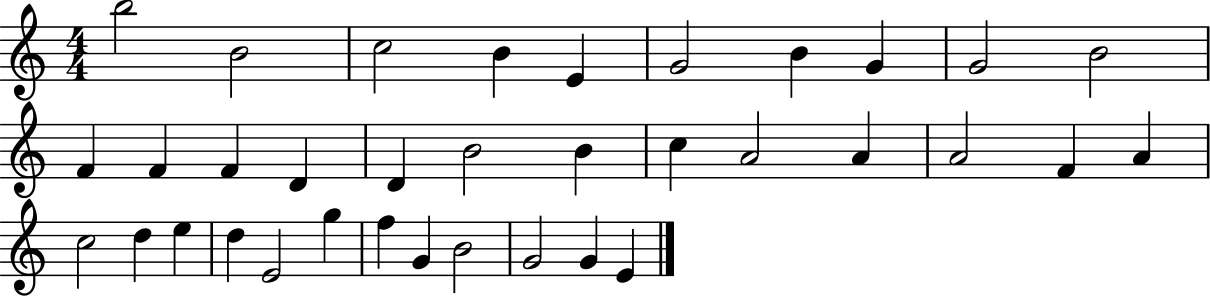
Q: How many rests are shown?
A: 0